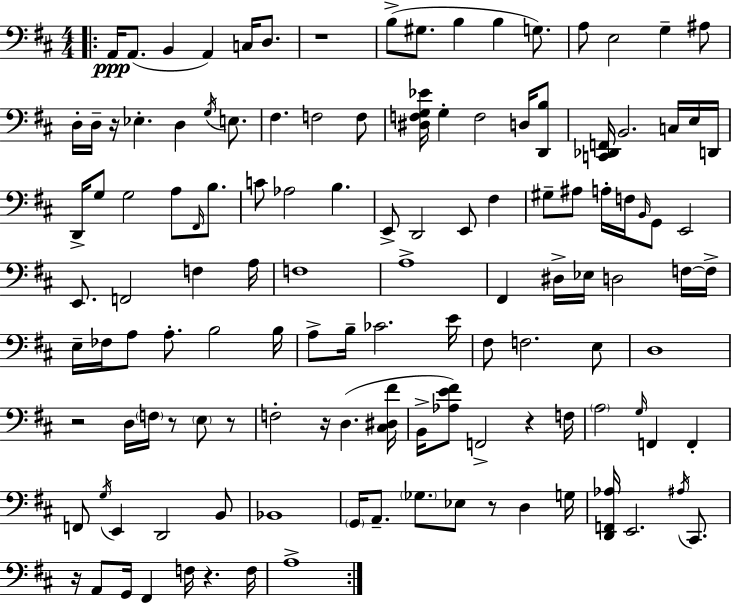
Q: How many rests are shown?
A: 10